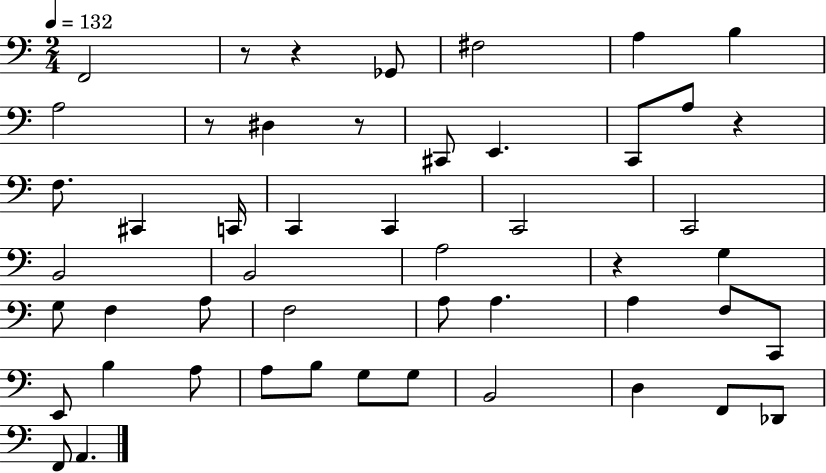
F2/h R/e R/q Gb2/e F#3/h A3/q B3/q A3/h R/e D#3/q R/e C#2/e E2/q. C2/e A3/e R/q F3/e. C#2/q C2/s C2/q C2/q C2/h C2/h B2/h B2/h A3/h R/q G3/q G3/e F3/q A3/e F3/h A3/e A3/q. A3/q F3/e C2/e E2/e B3/q A3/e A3/e B3/e G3/e G3/e B2/h D3/q F2/e Db2/e F2/e A2/q.